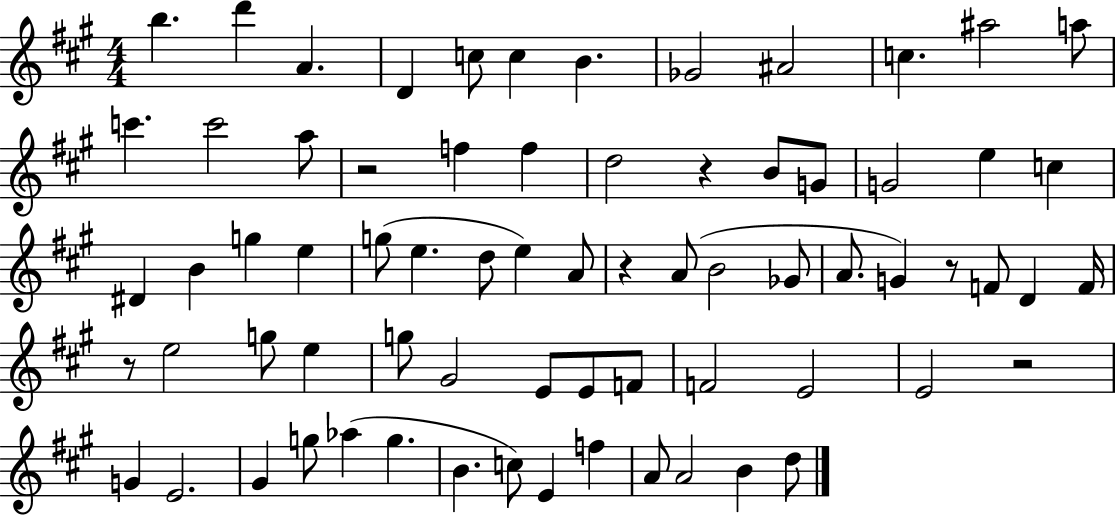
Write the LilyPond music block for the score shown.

{
  \clef treble
  \numericTimeSignature
  \time 4/4
  \key a \major
  b''4. d'''4 a'4. | d'4 c''8 c''4 b'4. | ges'2 ais'2 | c''4. ais''2 a''8 | \break c'''4. c'''2 a''8 | r2 f''4 f''4 | d''2 r4 b'8 g'8 | g'2 e''4 c''4 | \break dis'4 b'4 g''4 e''4 | g''8( e''4. d''8 e''4) a'8 | r4 a'8( b'2 ges'8 | a'8. g'4) r8 f'8 d'4 f'16 | \break r8 e''2 g''8 e''4 | g''8 gis'2 e'8 e'8 f'8 | f'2 e'2 | e'2 r2 | \break g'4 e'2. | gis'4 g''8 aes''4( g''4. | b'4. c''8) e'4 f''4 | a'8 a'2 b'4 d''8 | \break \bar "|."
}